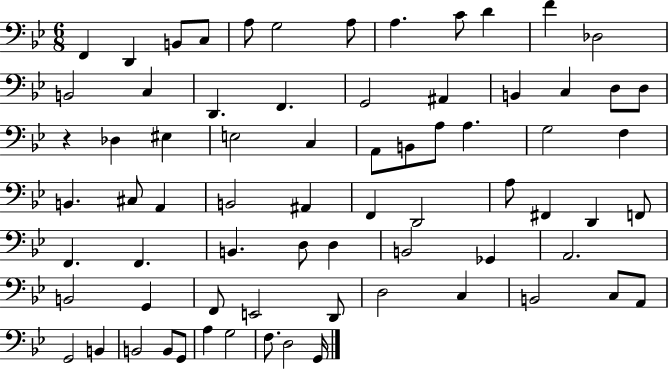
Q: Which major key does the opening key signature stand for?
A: Bb major